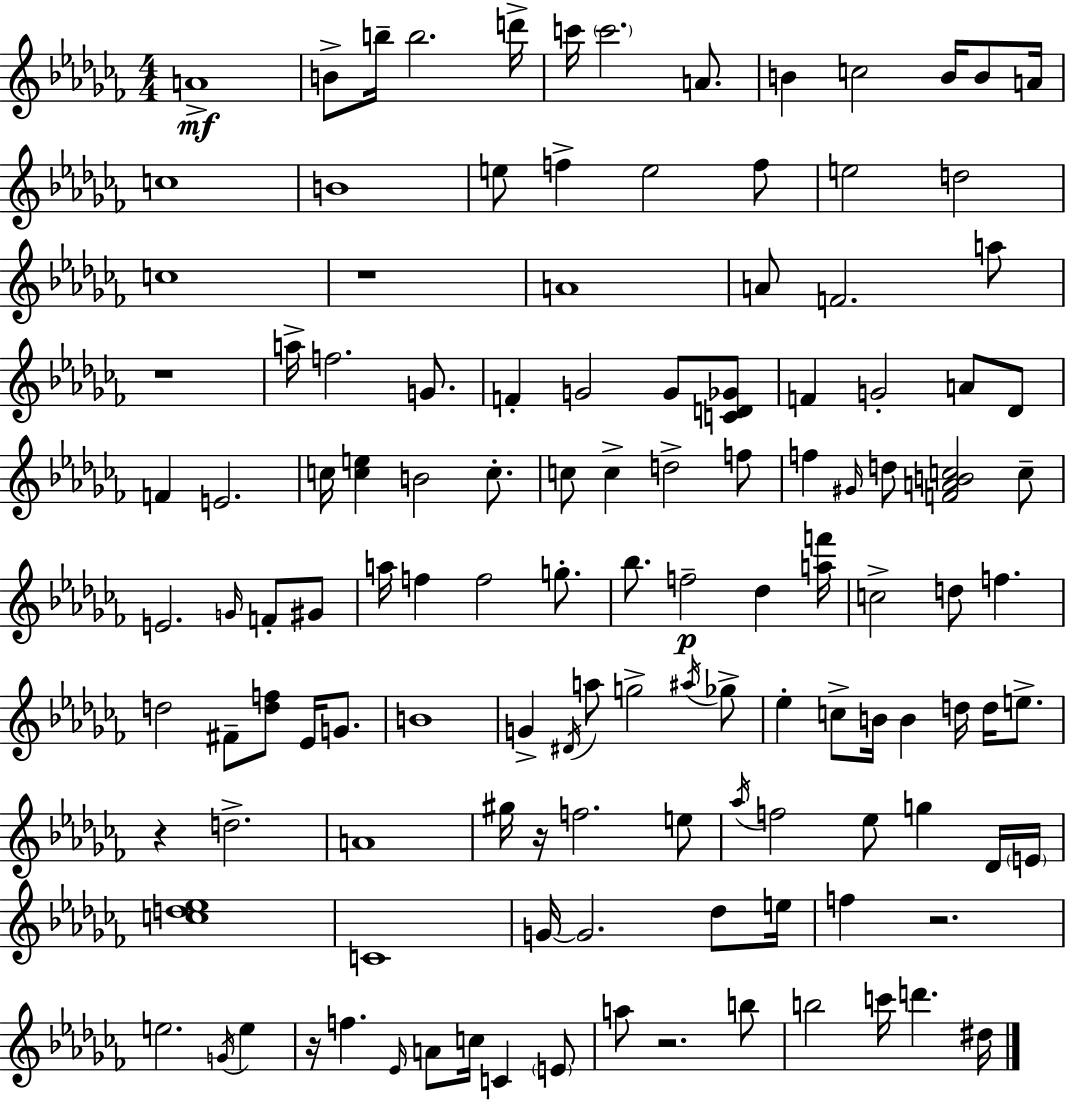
A4/w B4/e B5/s B5/h. D6/s C6/s C6/h. A4/e. B4/q C5/h B4/s B4/e A4/s C5/w B4/w E5/e F5/q E5/h F5/e E5/h D5/h C5/w R/w A4/w A4/e F4/h. A5/e R/w A5/s F5/h. G4/e. F4/q G4/h G4/e [C4,D4,Gb4]/e F4/q G4/h A4/e Db4/e F4/q E4/h. C5/s [C5,E5]/q B4/h C5/e. C5/e C5/q D5/h F5/e F5/q {G#4/s} D5/e [F4,A4,B4,C5]/h C5/e E4/h. {G4/s} F4/e G#4/e A5/s F5/q F5/h G5/e. Bb5/e. F5/h Db5/q [A5,F6]/s C5/h D5/e F5/q. D5/h F#4/e [D5,F5]/e Eb4/s G4/e. B4/w G4/q {D#4/s} A5/e G5/h {A#5/s} Gb5/e Eb5/q C5/e B4/s B4/q D5/s D5/s E5/e. R/q D5/h. A4/w G#5/s R/s F5/h. E5/e {Ab5/s} F5/h Eb5/e G5/q Db4/s E4/s [C5,D5,Eb5]/w C4/w G4/s G4/h. Db5/e E5/s F5/q R/h. E5/h. {G4/s} E5/q R/s F5/q. {Eb4/s} A4/e C5/s C4/q E4/e A5/e R/h. B5/e B5/h C6/s D6/q. D#5/s